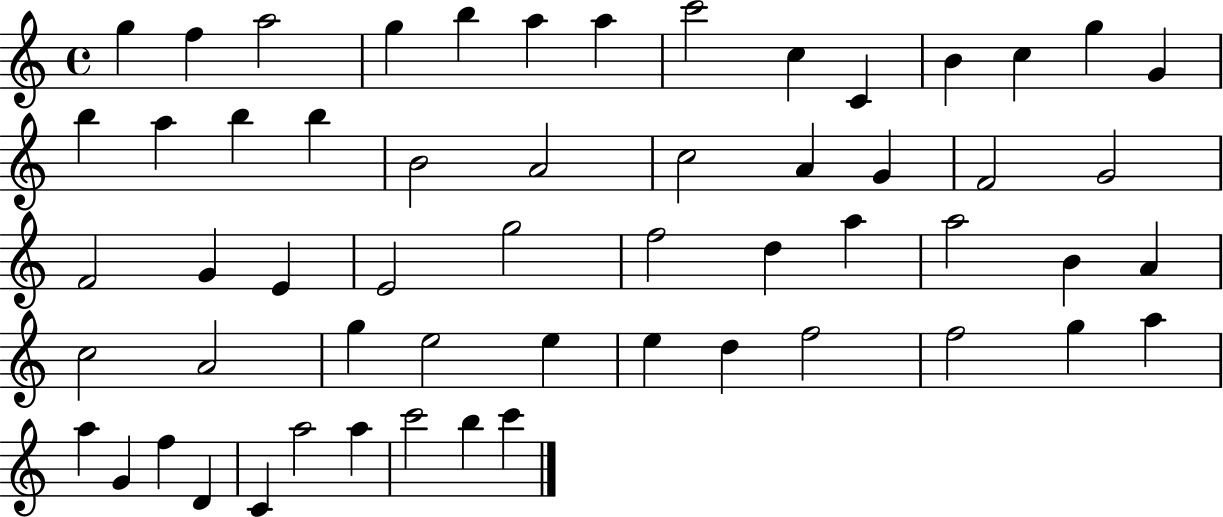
X:1
T:
M:C
L:1/8
K:C
g2 f2 a4 | g2 b2 a2 a2 | c'4 c2 C2 | B2 c2 g2 G2 |
b2 a2 b2 b2 | B4 A4 | c4 A2 G2 | F4 G4 |
F4 G2 E2 | E4 g4 | f4 d2 a2 | a4 B2 A2 |
c4 A4 | g2 e4 e2 | e2 d2 f4 | f4 g2 a2 |
a2 G2 f2 D2 | C2 a4 a2 | c'4 b2 c'2 |]